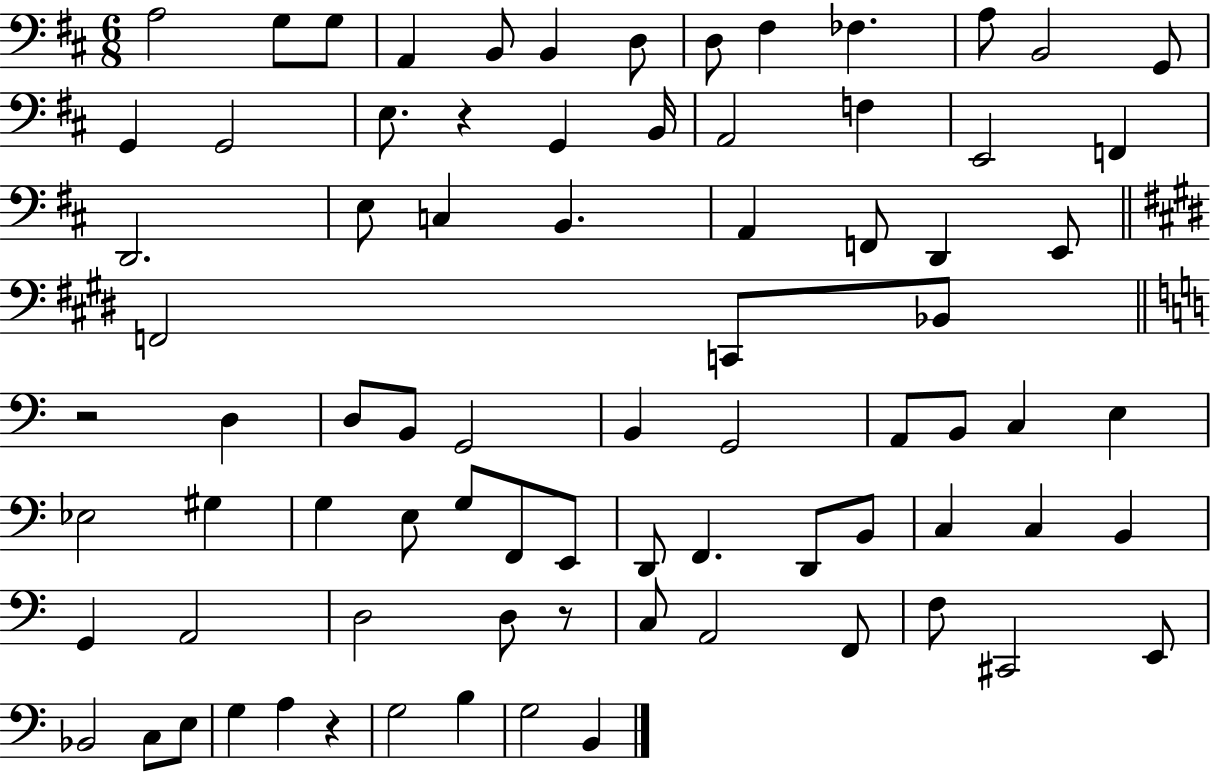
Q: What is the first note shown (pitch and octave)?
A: A3